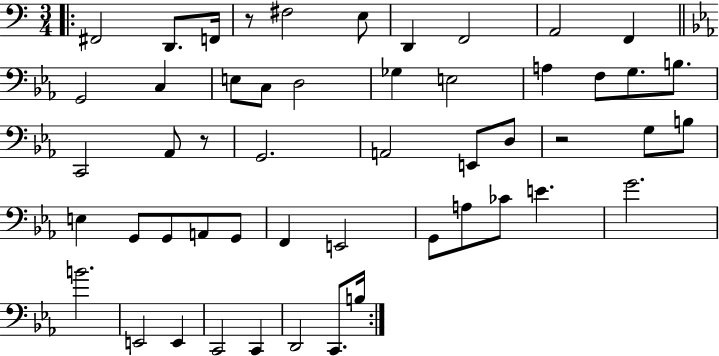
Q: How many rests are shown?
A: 3